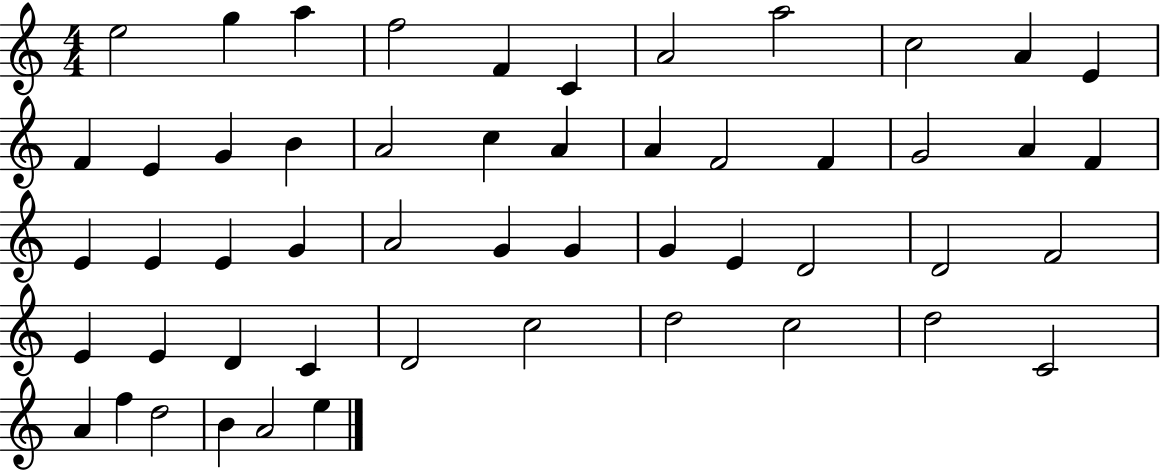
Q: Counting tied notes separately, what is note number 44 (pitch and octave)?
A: C5